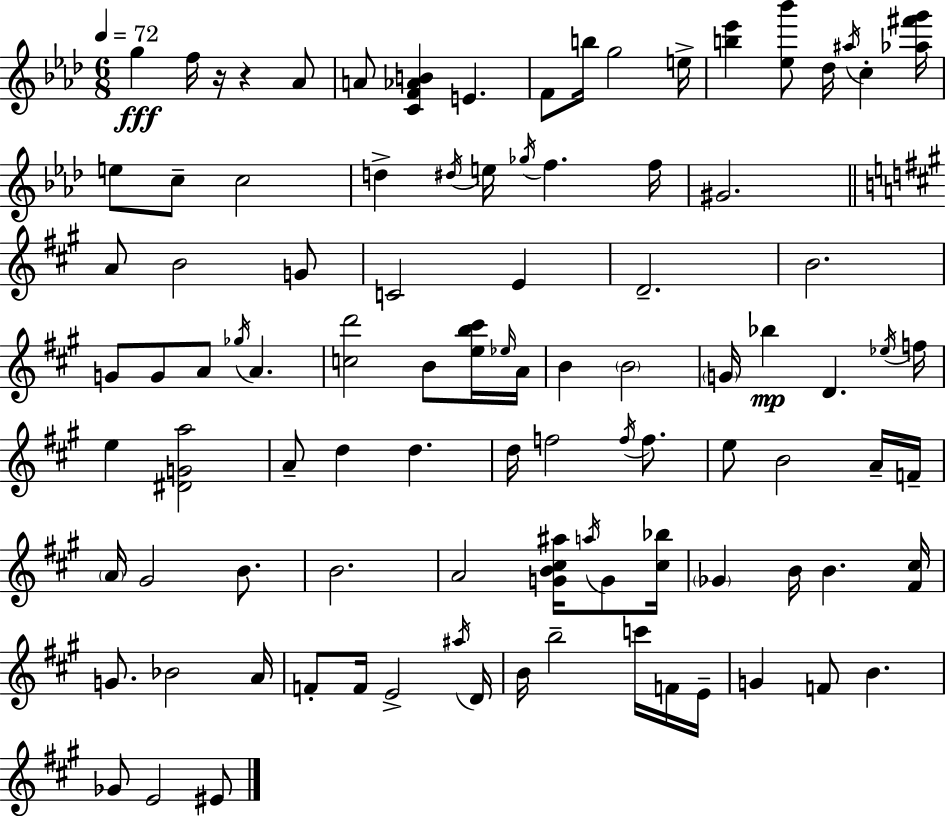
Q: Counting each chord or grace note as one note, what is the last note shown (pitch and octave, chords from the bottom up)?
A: E#4